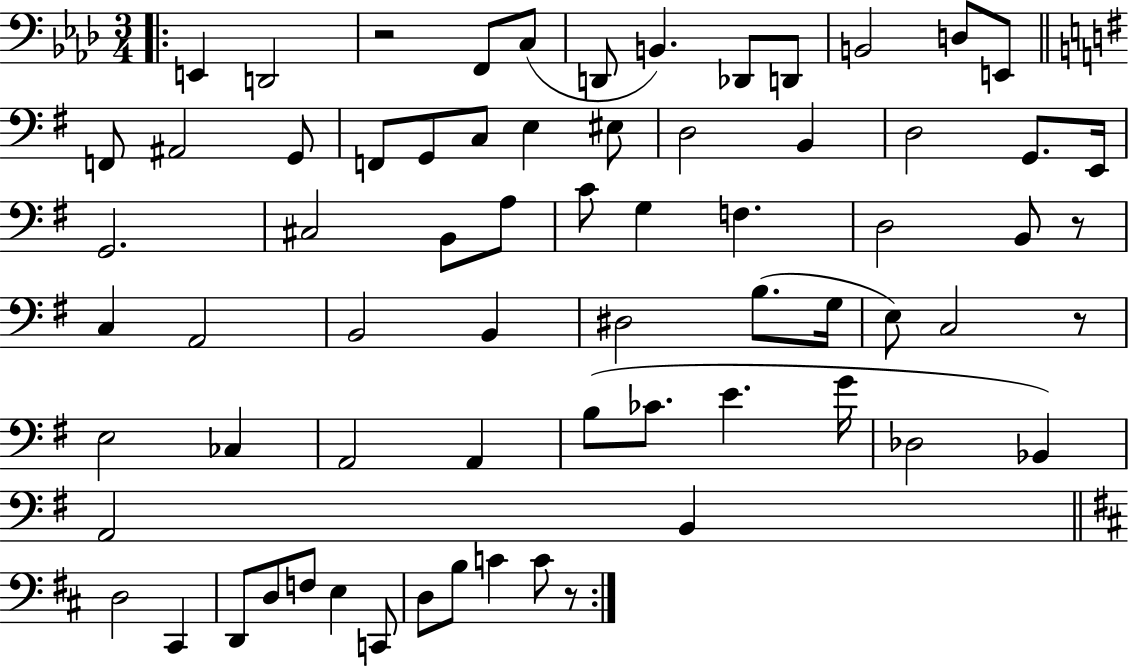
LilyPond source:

{
  \clef bass
  \numericTimeSignature
  \time 3/4
  \key aes \major
  \repeat volta 2 { \bar ".|:" e,4 d,2 | r2 f,8 c8( | d,8 b,4.) des,8 d,8 | b,2 d8 e,8 | \break \bar "||" \break \key g \major f,8 ais,2 g,8 | f,8 g,8 c8 e4 eis8 | d2 b,4 | d2 g,8. e,16 | \break g,2. | cis2 b,8 a8 | c'8 g4 f4. | d2 b,8 r8 | \break c4 a,2 | b,2 b,4 | dis2 b8.( g16 | e8) c2 r8 | \break e2 ces4 | a,2 a,4 | b8( ces'8. e'4. g'16 | des2 bes,4) | \break a,2 b,4 | \bar "||" \break \key b \minor d2 cis,4 | d,8 d8 f8 e4 c,8 | d8 b8 c'4 c'8 r8 | }
}